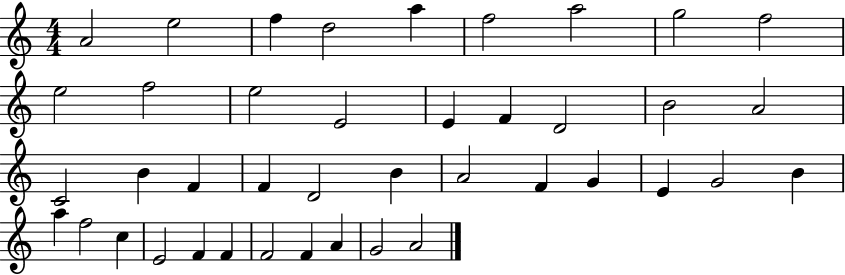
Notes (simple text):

A4/h E5/h F5/q D5/h A5/q F5/h A5/h G5/h F5/h E5/h F5/h E5/h E4/h E4/q F4/q D4/h B4/h A4/h C4/h B4/q F4/q F4/q D4/h B4/q A4/h F4/q G4/q E4/q G4/h B4/q A5/q F5/h C5/q E4/h F4/q F4/q F4/h F4/q A4/q G4/h A4/h